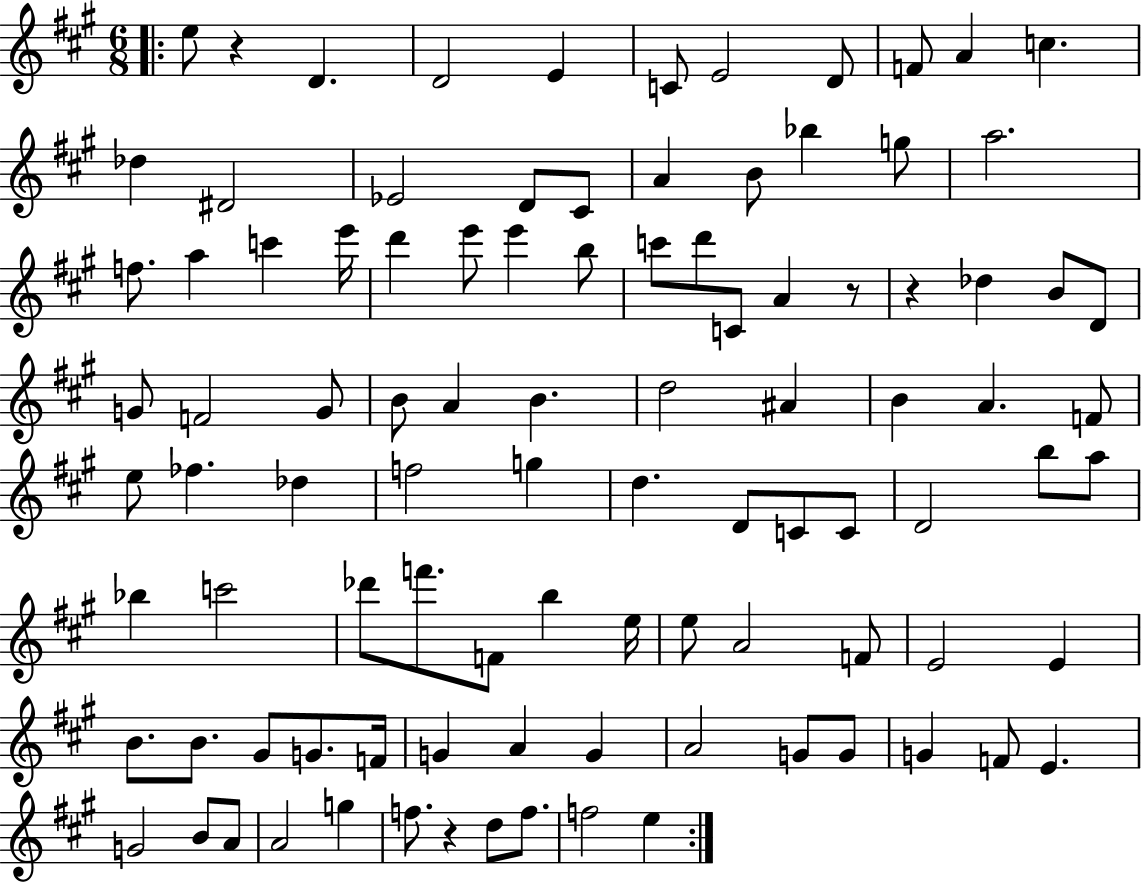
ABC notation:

X:1
T:
M:6/8
L:1/8
K:A
|: e z2 D3 | D4 E2 | =C E4 D | =F A2 =c3 |
_d2 ^D4 | _E4 D C | A2 B _b2 =g | a6 |
=f3/2 a2 =c'2 e'/2 | d'2 e' e'2 b | =c' d' =C A2 z | z2 _d2 B =D |
=G =F4 =G | B A2 B3 | d4 ^A2 | B2 A3 =F |
e _f3 _d2 | =f4 =g2 | d3 D =C =C | D4 b a |
_b2 =c'4 | _d' =f'3/2 =F b2 e/2 | e A4 =F | E4 E2 |
B3/2 B3/2 G =G3/2 =F/2 | =G2 A2 =G2 | A4 =G =G | =G2 =F E3 |
=G4 B A | A4 =g2 | =f3/2 z2 d =f3/2 | =f4 e2 :|